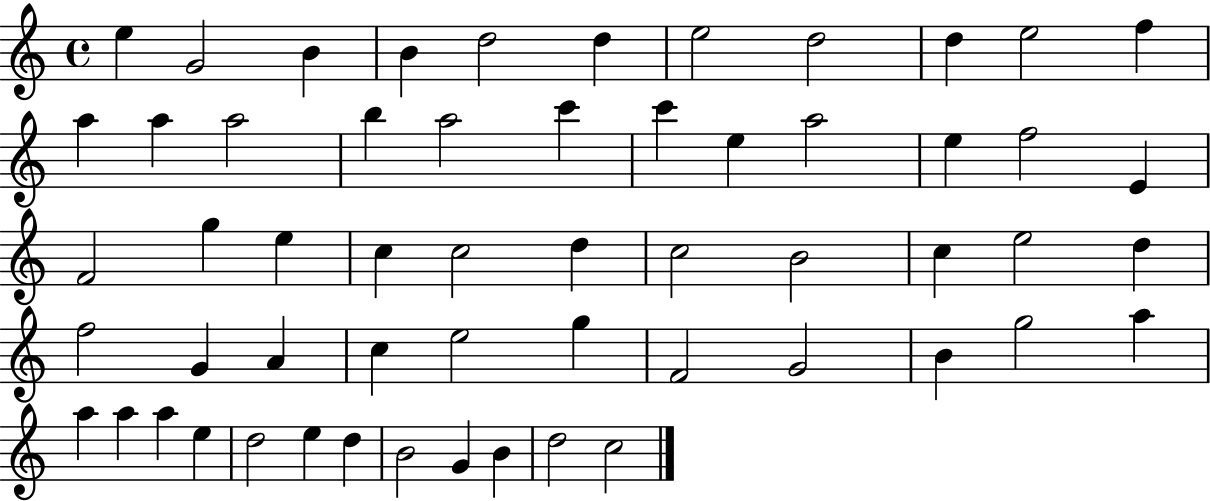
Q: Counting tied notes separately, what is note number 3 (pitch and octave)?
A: B4